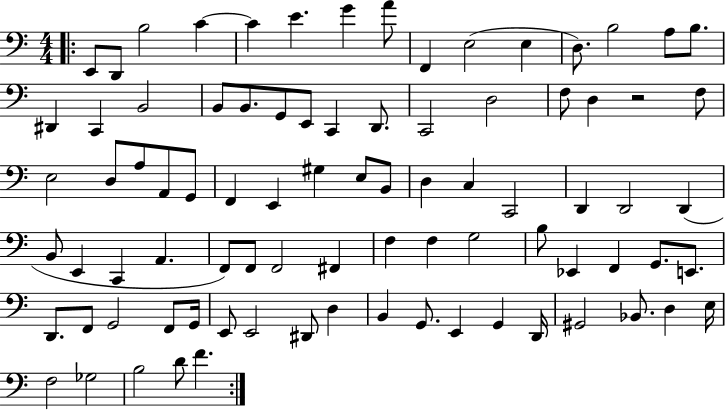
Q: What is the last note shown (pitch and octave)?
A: F4